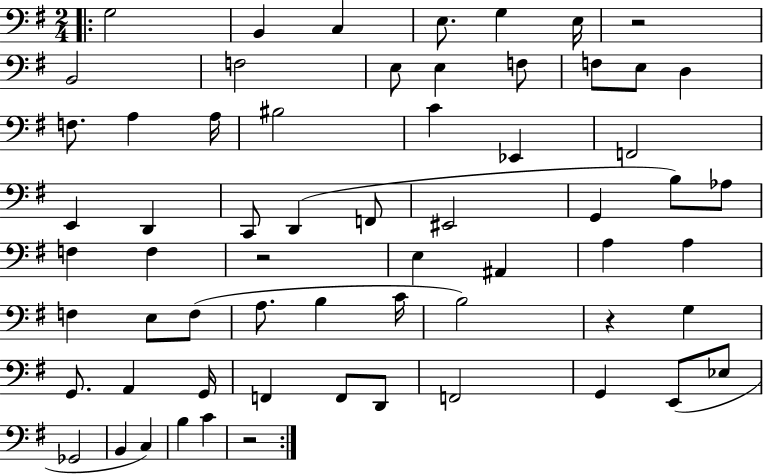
G3/h B2/q C3/q E3/e. G3/q E3/s R/h B2/h F3/h E3/e E3/q F3/e F3/e E3/e D3/q F3/e. A3/q A3/s B#3/h C4/q Eb2/q F2/h E2/q D2/q C2/e D2/q F2/e E#2/h G2/q B3/e Ab3/e F3/q F3/q R/h E3/q A#2/q A3/q A3/q F3/q E3/e F3/e A3/e. B3/q C4/s B3/h R/q G3/q G2/e. A2/q G2/s F2/q F2/e D2/e F2/h G2/q E2/e Eb3/e Gb2/h B2/q C3/q B3/q C4/q R/h